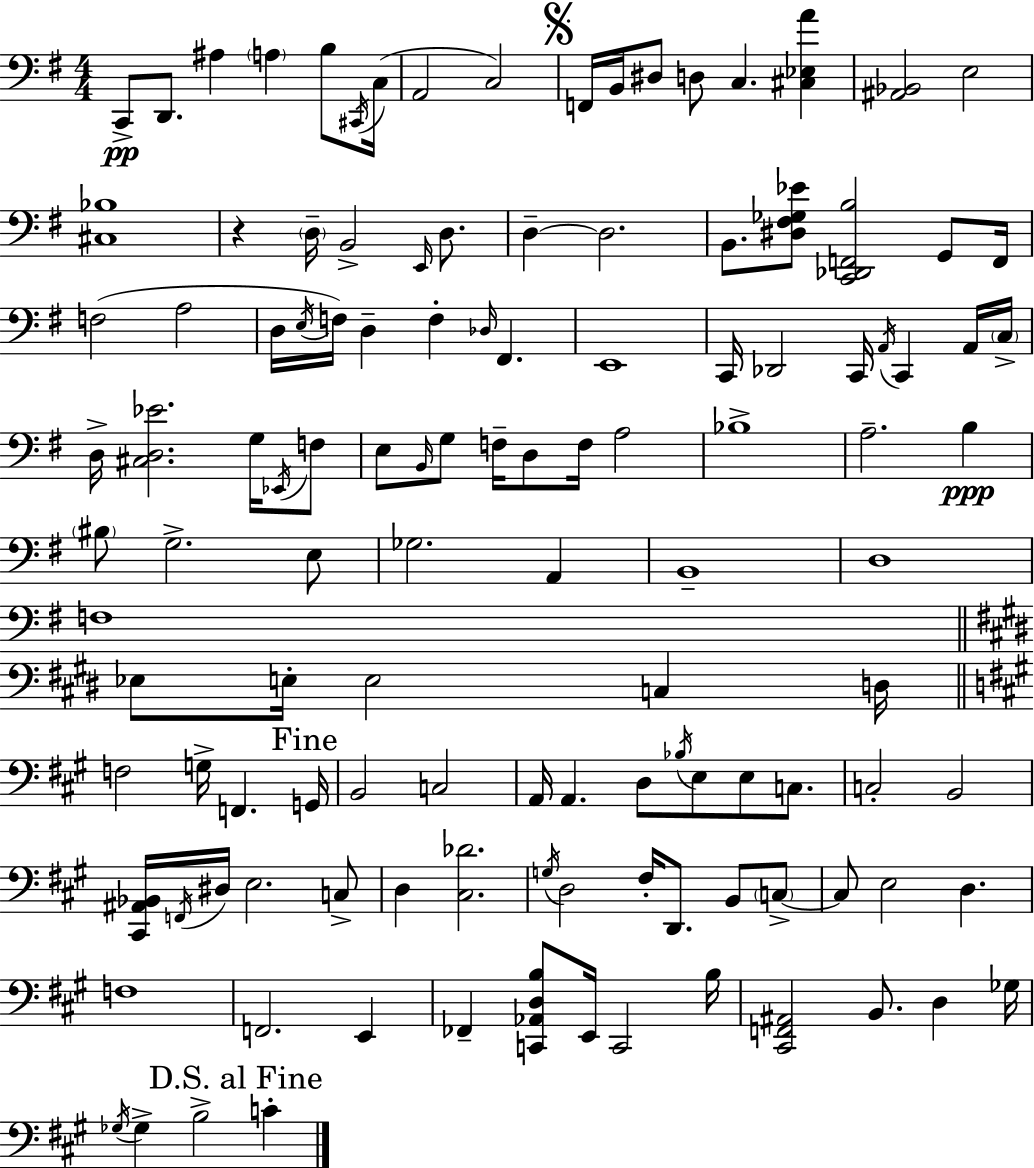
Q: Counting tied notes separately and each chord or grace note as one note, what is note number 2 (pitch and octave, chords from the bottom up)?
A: D2